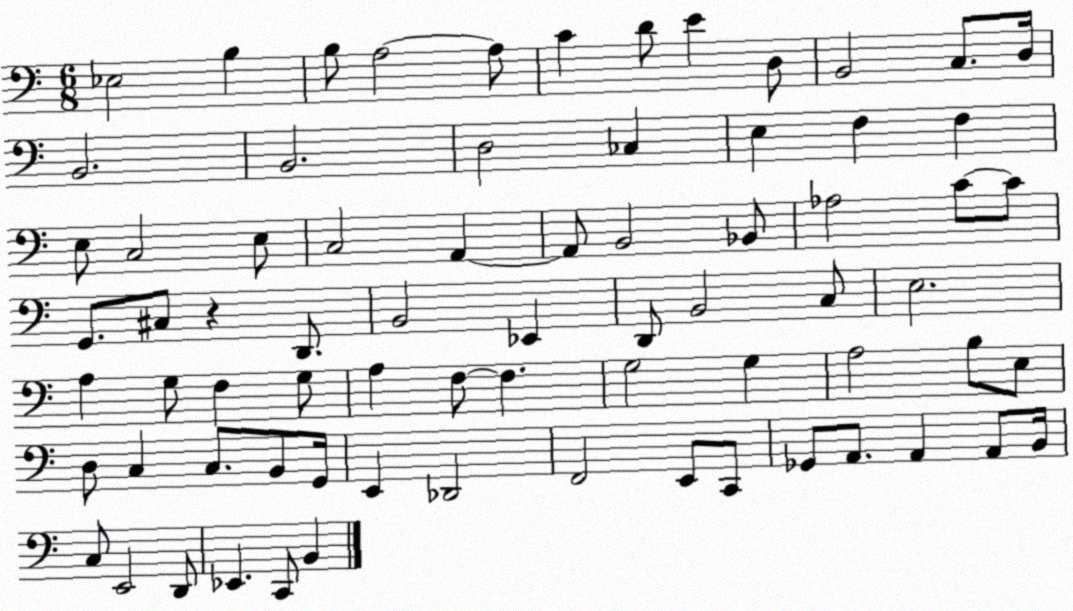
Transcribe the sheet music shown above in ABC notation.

X:1
T:
M:6/8
L:1/8
K:C clef=bass
_E,4 B,2 | B, A,4- A, | C2 D E2 D, | B,,4 C,3/2 D,/2 |
B,,6 | B,,6 | D,4 _C,2 | E,2 F,2 F,2 |
E, C,4 E, | C,4 A,,2- | A,, B,,4 _B,, | _A,4 C- C |
G,,3/2 ^C, z2 D,,3/2 | B,,4 _E,,2 | D,, B,,4 C, | E,6 |
A,2 G, F,2 G, | A,2 F,- F,3 | G,4 G,2 | A,4 B, E, |
D, C,2 C,3/2 B,, G,,/2 | E,,2 _D,,4 | F,,4 E,, C,, | _G,, A,,3/2 A,,2 A,, B,,/2 |
C, E,,4 D,, | _E,,3 C,, B,,2 |]